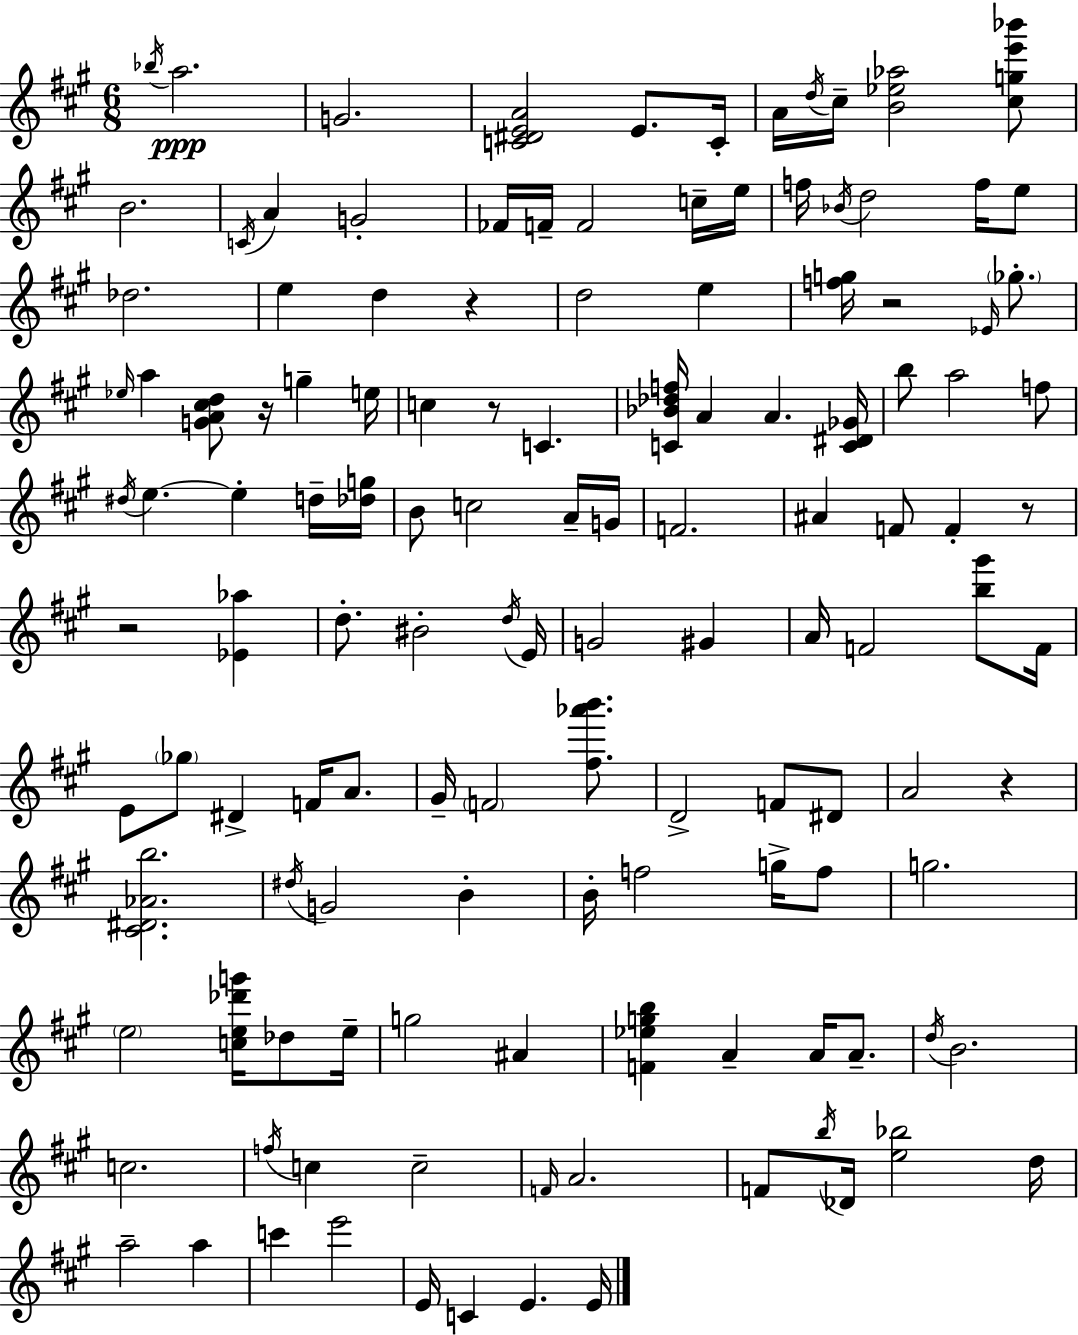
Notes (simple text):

{Bb5/s} A5/h. G4/h. [C4,D#4,E4,A4]/h E4/e. C4/s A4/s {D5/s} C#5/s [B4,Eb5,Ab5]/h [C#5,G5,E6,Bb6]/e B4/h. {C4/s} A4/q G4/h Fb4/s F4/s F4/h C5/s E5/s F5/s {Bb4/s} D5/h F5/s E5/e Db5/h. E5/q D5/q R/q D5/h E5/q [F5,G5]/s R/h {Eb4/s} Gb5/e. {Eb5/s} A5/q [G4,A4,C#5,D5]/e R/s G5/q E5/s C5/q R/e C4/q. [C4,Bb4,Db5,F5]/s A4/q A4/q. [C4,D#4,Gb4]/s B5/e A5/h F5/e {D#5/s} E5/q. E5/q D5/s [Db5,G5]/s B4/e C5/h A4/s G4/s F4/h. A#4/q F4/e F4/q R/e R/h [Eb4,Ab5]/q D5/e. B#4/h {D5/s} E4/s G4/h G#4/q A4/s F4/h [B5,G#6]/e F4/s E4/e Gb5/e D#4/q F4/s A4/e. G#4/s F4/h [F#5,Ab6,B6]/e. D4/h F4/e D#4/e A4/h R/q [C#4,D#4,Ab4,B5]/h. {D#5/s} G4/h B4/q B4/s F5/h G5/s F5/e G5/h. E5/h [C5,E5,Db6,G6]/s Db5/e E5/s G5/h A#4/q [F4,Eb5,G5,B5]/q A4/q A4/s A4/e. {D5/s} B4/h. C5/h. {F5/s} C5/q C5/h {F4/s} A4/h. F4/e {B5/s} Db4/s [E5,Bb5]/h D5/s A5/h A5/q C6/q E6/h E4/s C4/q E4/q. E4/s